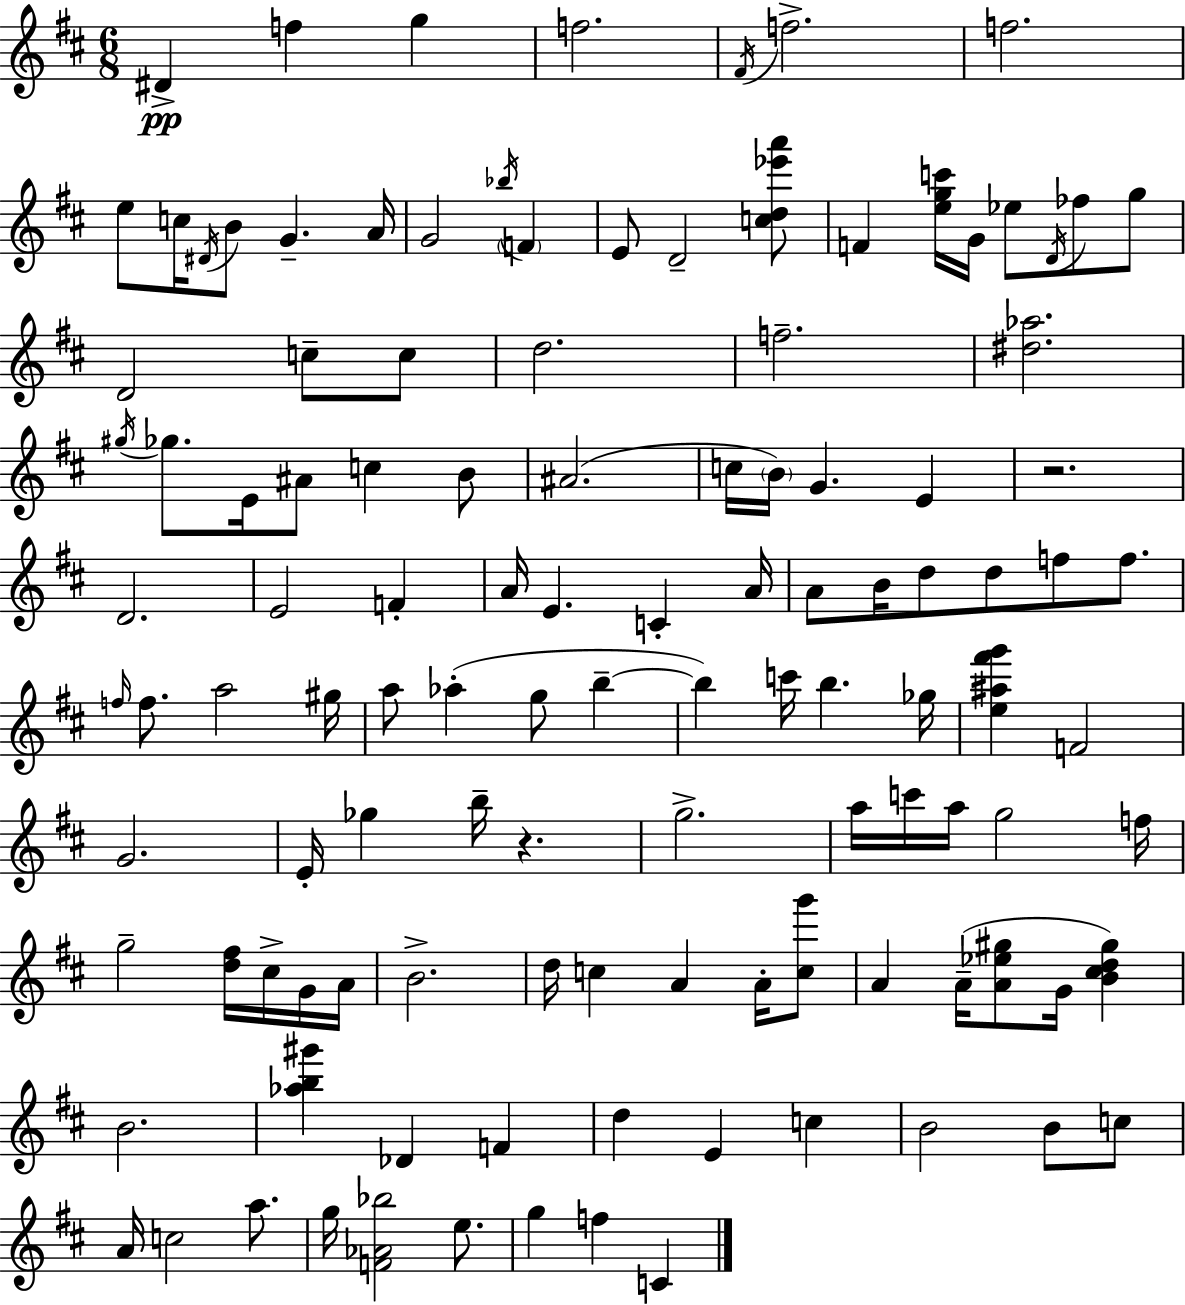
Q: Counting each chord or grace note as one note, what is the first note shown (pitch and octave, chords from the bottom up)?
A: D#4